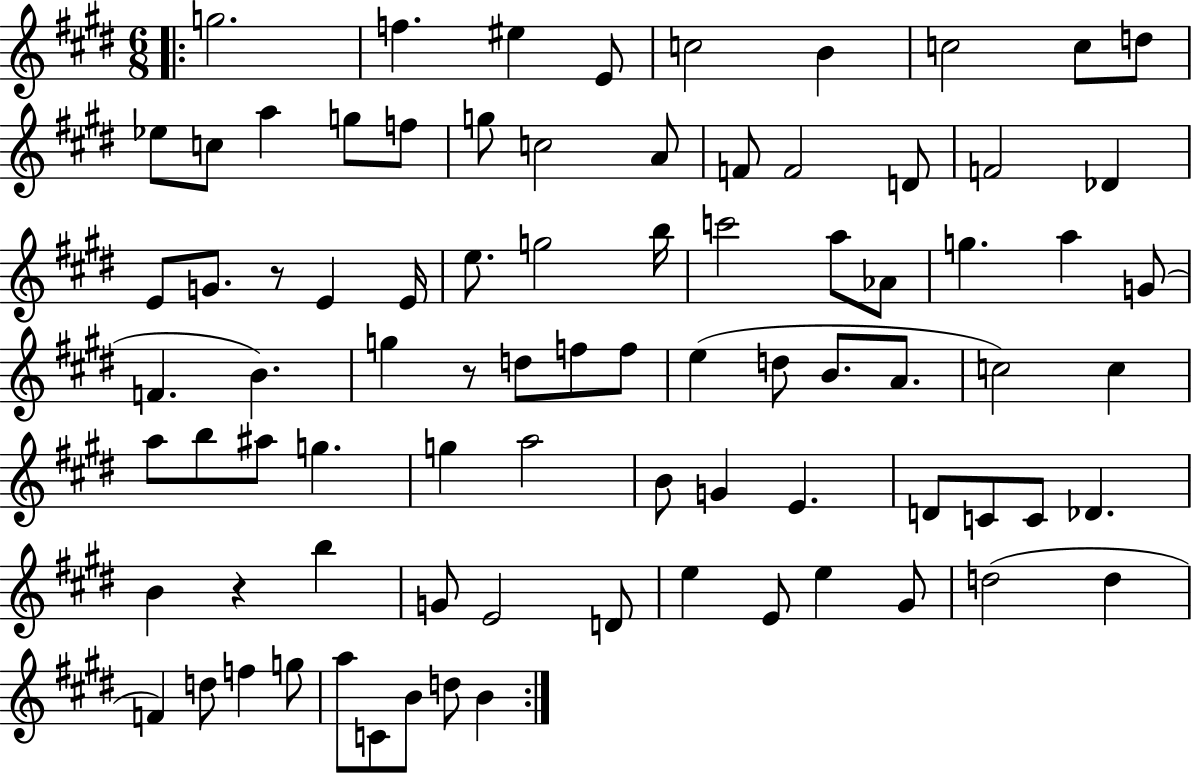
{
  \clef treble
  \numericTimeSignature
  \time 6/8
  \key e \major
  \repeat volta 2 { \bar ".|:" g''2. | f''4. eis''4 e'8 | c''2 b'4 | c''2 c''8 d''8 | \break ees''8 c''8 a''4 g''8 f''8 | g''8 c''2 a'8 | f'8 f'2 d'8 | f'2 des'4 | \break e'8 g'8. r8 e'4 e'16 | e''8. g''2 b''16 | c'''2 a''8 aes'8 | g''4. a''4 g'8( | \break f'4. b'4.) | g''4 r8 d''8 f''8 f''8 | e''4( d''8 b'8. a'8. | c''2) c''4 | \break a''8 b''8 ais''8 g''4. | g''4 a''2 | b'8 g'4 e'4. | d'8 c'8 c'8 des'4. | \break b'4 r4 b''4 | g'8 e'2 d'8 | e''4 e'8 e''4 gis'8 | d''2( d''4 | \break f'4) d''8 f''4 g''8 | a''8 c'8 b'8 d''8 b'4 | }
}